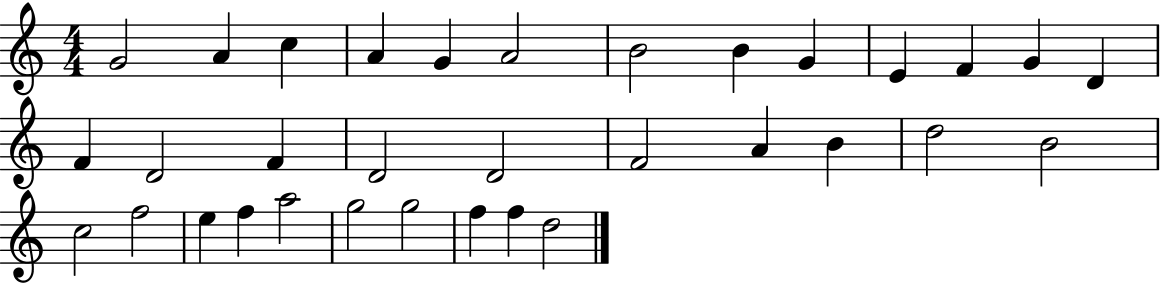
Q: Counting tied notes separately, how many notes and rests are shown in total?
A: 33